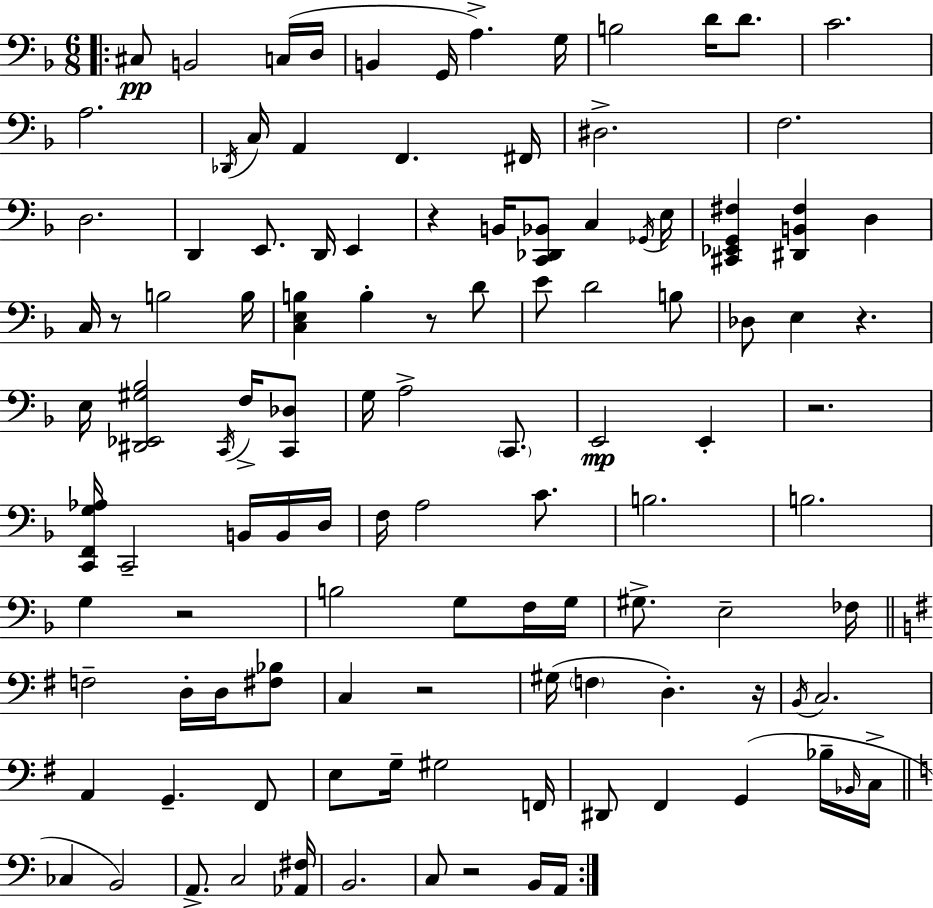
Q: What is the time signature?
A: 6/8